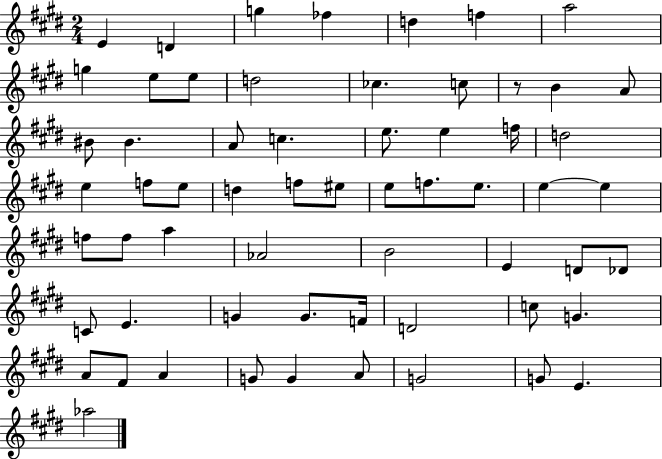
X:1
T:
M:2/4
L:1/8
K:E
E2 =D2 | =g2 _f2 | =d2 =f2 | a4 |
=g2 e e | =d4 | _c3 =c | z B2 A |
^B ^B3 | A =c3 | e3/2 e2 =f/2 | =d4 |
e2 =f e | =d2 =f ^e | e =f3/2 e3/2 | e2- e2 |
=f =f a2 | _A4 | B4 | E2 =D _D |
=C E3 | =G2 =G3/2 =F/2 | =D4 | =c =G3 |
A F A2 | =G =G2 A | =G4 | =G E3 |
_a4 |]